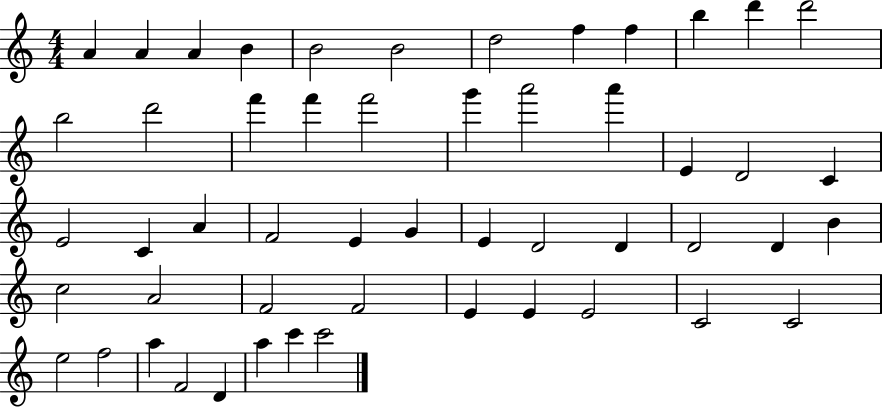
{
  \clef treble
  \numericTimeSignature
  \time 4/4
  \key c \major
  a'4 a'4 a'4 b'4 | b'2 b'2 | d''2 f''4 f''4 | b''4 d'''4 d'''2 | \break b''2 d'''2 | f'''4 f'''4 f'''2 | g'''4 a'''2 a'''4 | e'4 d'2 c'4 | \break e'2 c'4 a'4 | f'2 e'4 g'4 | e'4 d'2 d'4 | d'2 d'4 b'4 | \break c''2 a'2 | f'2 f'2 | e'4 e'4 e'2 | c'2 c'2 | \break e''2 f''2 | a''4 f'2 d'4 | a''4 c'''4 c'''2 | \bar "|."
}